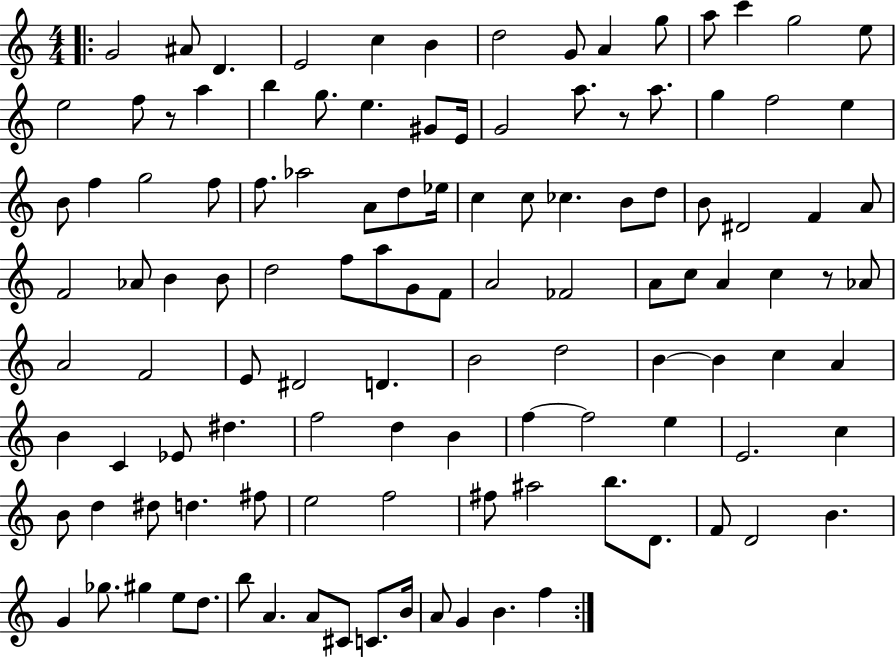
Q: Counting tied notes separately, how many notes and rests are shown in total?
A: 117